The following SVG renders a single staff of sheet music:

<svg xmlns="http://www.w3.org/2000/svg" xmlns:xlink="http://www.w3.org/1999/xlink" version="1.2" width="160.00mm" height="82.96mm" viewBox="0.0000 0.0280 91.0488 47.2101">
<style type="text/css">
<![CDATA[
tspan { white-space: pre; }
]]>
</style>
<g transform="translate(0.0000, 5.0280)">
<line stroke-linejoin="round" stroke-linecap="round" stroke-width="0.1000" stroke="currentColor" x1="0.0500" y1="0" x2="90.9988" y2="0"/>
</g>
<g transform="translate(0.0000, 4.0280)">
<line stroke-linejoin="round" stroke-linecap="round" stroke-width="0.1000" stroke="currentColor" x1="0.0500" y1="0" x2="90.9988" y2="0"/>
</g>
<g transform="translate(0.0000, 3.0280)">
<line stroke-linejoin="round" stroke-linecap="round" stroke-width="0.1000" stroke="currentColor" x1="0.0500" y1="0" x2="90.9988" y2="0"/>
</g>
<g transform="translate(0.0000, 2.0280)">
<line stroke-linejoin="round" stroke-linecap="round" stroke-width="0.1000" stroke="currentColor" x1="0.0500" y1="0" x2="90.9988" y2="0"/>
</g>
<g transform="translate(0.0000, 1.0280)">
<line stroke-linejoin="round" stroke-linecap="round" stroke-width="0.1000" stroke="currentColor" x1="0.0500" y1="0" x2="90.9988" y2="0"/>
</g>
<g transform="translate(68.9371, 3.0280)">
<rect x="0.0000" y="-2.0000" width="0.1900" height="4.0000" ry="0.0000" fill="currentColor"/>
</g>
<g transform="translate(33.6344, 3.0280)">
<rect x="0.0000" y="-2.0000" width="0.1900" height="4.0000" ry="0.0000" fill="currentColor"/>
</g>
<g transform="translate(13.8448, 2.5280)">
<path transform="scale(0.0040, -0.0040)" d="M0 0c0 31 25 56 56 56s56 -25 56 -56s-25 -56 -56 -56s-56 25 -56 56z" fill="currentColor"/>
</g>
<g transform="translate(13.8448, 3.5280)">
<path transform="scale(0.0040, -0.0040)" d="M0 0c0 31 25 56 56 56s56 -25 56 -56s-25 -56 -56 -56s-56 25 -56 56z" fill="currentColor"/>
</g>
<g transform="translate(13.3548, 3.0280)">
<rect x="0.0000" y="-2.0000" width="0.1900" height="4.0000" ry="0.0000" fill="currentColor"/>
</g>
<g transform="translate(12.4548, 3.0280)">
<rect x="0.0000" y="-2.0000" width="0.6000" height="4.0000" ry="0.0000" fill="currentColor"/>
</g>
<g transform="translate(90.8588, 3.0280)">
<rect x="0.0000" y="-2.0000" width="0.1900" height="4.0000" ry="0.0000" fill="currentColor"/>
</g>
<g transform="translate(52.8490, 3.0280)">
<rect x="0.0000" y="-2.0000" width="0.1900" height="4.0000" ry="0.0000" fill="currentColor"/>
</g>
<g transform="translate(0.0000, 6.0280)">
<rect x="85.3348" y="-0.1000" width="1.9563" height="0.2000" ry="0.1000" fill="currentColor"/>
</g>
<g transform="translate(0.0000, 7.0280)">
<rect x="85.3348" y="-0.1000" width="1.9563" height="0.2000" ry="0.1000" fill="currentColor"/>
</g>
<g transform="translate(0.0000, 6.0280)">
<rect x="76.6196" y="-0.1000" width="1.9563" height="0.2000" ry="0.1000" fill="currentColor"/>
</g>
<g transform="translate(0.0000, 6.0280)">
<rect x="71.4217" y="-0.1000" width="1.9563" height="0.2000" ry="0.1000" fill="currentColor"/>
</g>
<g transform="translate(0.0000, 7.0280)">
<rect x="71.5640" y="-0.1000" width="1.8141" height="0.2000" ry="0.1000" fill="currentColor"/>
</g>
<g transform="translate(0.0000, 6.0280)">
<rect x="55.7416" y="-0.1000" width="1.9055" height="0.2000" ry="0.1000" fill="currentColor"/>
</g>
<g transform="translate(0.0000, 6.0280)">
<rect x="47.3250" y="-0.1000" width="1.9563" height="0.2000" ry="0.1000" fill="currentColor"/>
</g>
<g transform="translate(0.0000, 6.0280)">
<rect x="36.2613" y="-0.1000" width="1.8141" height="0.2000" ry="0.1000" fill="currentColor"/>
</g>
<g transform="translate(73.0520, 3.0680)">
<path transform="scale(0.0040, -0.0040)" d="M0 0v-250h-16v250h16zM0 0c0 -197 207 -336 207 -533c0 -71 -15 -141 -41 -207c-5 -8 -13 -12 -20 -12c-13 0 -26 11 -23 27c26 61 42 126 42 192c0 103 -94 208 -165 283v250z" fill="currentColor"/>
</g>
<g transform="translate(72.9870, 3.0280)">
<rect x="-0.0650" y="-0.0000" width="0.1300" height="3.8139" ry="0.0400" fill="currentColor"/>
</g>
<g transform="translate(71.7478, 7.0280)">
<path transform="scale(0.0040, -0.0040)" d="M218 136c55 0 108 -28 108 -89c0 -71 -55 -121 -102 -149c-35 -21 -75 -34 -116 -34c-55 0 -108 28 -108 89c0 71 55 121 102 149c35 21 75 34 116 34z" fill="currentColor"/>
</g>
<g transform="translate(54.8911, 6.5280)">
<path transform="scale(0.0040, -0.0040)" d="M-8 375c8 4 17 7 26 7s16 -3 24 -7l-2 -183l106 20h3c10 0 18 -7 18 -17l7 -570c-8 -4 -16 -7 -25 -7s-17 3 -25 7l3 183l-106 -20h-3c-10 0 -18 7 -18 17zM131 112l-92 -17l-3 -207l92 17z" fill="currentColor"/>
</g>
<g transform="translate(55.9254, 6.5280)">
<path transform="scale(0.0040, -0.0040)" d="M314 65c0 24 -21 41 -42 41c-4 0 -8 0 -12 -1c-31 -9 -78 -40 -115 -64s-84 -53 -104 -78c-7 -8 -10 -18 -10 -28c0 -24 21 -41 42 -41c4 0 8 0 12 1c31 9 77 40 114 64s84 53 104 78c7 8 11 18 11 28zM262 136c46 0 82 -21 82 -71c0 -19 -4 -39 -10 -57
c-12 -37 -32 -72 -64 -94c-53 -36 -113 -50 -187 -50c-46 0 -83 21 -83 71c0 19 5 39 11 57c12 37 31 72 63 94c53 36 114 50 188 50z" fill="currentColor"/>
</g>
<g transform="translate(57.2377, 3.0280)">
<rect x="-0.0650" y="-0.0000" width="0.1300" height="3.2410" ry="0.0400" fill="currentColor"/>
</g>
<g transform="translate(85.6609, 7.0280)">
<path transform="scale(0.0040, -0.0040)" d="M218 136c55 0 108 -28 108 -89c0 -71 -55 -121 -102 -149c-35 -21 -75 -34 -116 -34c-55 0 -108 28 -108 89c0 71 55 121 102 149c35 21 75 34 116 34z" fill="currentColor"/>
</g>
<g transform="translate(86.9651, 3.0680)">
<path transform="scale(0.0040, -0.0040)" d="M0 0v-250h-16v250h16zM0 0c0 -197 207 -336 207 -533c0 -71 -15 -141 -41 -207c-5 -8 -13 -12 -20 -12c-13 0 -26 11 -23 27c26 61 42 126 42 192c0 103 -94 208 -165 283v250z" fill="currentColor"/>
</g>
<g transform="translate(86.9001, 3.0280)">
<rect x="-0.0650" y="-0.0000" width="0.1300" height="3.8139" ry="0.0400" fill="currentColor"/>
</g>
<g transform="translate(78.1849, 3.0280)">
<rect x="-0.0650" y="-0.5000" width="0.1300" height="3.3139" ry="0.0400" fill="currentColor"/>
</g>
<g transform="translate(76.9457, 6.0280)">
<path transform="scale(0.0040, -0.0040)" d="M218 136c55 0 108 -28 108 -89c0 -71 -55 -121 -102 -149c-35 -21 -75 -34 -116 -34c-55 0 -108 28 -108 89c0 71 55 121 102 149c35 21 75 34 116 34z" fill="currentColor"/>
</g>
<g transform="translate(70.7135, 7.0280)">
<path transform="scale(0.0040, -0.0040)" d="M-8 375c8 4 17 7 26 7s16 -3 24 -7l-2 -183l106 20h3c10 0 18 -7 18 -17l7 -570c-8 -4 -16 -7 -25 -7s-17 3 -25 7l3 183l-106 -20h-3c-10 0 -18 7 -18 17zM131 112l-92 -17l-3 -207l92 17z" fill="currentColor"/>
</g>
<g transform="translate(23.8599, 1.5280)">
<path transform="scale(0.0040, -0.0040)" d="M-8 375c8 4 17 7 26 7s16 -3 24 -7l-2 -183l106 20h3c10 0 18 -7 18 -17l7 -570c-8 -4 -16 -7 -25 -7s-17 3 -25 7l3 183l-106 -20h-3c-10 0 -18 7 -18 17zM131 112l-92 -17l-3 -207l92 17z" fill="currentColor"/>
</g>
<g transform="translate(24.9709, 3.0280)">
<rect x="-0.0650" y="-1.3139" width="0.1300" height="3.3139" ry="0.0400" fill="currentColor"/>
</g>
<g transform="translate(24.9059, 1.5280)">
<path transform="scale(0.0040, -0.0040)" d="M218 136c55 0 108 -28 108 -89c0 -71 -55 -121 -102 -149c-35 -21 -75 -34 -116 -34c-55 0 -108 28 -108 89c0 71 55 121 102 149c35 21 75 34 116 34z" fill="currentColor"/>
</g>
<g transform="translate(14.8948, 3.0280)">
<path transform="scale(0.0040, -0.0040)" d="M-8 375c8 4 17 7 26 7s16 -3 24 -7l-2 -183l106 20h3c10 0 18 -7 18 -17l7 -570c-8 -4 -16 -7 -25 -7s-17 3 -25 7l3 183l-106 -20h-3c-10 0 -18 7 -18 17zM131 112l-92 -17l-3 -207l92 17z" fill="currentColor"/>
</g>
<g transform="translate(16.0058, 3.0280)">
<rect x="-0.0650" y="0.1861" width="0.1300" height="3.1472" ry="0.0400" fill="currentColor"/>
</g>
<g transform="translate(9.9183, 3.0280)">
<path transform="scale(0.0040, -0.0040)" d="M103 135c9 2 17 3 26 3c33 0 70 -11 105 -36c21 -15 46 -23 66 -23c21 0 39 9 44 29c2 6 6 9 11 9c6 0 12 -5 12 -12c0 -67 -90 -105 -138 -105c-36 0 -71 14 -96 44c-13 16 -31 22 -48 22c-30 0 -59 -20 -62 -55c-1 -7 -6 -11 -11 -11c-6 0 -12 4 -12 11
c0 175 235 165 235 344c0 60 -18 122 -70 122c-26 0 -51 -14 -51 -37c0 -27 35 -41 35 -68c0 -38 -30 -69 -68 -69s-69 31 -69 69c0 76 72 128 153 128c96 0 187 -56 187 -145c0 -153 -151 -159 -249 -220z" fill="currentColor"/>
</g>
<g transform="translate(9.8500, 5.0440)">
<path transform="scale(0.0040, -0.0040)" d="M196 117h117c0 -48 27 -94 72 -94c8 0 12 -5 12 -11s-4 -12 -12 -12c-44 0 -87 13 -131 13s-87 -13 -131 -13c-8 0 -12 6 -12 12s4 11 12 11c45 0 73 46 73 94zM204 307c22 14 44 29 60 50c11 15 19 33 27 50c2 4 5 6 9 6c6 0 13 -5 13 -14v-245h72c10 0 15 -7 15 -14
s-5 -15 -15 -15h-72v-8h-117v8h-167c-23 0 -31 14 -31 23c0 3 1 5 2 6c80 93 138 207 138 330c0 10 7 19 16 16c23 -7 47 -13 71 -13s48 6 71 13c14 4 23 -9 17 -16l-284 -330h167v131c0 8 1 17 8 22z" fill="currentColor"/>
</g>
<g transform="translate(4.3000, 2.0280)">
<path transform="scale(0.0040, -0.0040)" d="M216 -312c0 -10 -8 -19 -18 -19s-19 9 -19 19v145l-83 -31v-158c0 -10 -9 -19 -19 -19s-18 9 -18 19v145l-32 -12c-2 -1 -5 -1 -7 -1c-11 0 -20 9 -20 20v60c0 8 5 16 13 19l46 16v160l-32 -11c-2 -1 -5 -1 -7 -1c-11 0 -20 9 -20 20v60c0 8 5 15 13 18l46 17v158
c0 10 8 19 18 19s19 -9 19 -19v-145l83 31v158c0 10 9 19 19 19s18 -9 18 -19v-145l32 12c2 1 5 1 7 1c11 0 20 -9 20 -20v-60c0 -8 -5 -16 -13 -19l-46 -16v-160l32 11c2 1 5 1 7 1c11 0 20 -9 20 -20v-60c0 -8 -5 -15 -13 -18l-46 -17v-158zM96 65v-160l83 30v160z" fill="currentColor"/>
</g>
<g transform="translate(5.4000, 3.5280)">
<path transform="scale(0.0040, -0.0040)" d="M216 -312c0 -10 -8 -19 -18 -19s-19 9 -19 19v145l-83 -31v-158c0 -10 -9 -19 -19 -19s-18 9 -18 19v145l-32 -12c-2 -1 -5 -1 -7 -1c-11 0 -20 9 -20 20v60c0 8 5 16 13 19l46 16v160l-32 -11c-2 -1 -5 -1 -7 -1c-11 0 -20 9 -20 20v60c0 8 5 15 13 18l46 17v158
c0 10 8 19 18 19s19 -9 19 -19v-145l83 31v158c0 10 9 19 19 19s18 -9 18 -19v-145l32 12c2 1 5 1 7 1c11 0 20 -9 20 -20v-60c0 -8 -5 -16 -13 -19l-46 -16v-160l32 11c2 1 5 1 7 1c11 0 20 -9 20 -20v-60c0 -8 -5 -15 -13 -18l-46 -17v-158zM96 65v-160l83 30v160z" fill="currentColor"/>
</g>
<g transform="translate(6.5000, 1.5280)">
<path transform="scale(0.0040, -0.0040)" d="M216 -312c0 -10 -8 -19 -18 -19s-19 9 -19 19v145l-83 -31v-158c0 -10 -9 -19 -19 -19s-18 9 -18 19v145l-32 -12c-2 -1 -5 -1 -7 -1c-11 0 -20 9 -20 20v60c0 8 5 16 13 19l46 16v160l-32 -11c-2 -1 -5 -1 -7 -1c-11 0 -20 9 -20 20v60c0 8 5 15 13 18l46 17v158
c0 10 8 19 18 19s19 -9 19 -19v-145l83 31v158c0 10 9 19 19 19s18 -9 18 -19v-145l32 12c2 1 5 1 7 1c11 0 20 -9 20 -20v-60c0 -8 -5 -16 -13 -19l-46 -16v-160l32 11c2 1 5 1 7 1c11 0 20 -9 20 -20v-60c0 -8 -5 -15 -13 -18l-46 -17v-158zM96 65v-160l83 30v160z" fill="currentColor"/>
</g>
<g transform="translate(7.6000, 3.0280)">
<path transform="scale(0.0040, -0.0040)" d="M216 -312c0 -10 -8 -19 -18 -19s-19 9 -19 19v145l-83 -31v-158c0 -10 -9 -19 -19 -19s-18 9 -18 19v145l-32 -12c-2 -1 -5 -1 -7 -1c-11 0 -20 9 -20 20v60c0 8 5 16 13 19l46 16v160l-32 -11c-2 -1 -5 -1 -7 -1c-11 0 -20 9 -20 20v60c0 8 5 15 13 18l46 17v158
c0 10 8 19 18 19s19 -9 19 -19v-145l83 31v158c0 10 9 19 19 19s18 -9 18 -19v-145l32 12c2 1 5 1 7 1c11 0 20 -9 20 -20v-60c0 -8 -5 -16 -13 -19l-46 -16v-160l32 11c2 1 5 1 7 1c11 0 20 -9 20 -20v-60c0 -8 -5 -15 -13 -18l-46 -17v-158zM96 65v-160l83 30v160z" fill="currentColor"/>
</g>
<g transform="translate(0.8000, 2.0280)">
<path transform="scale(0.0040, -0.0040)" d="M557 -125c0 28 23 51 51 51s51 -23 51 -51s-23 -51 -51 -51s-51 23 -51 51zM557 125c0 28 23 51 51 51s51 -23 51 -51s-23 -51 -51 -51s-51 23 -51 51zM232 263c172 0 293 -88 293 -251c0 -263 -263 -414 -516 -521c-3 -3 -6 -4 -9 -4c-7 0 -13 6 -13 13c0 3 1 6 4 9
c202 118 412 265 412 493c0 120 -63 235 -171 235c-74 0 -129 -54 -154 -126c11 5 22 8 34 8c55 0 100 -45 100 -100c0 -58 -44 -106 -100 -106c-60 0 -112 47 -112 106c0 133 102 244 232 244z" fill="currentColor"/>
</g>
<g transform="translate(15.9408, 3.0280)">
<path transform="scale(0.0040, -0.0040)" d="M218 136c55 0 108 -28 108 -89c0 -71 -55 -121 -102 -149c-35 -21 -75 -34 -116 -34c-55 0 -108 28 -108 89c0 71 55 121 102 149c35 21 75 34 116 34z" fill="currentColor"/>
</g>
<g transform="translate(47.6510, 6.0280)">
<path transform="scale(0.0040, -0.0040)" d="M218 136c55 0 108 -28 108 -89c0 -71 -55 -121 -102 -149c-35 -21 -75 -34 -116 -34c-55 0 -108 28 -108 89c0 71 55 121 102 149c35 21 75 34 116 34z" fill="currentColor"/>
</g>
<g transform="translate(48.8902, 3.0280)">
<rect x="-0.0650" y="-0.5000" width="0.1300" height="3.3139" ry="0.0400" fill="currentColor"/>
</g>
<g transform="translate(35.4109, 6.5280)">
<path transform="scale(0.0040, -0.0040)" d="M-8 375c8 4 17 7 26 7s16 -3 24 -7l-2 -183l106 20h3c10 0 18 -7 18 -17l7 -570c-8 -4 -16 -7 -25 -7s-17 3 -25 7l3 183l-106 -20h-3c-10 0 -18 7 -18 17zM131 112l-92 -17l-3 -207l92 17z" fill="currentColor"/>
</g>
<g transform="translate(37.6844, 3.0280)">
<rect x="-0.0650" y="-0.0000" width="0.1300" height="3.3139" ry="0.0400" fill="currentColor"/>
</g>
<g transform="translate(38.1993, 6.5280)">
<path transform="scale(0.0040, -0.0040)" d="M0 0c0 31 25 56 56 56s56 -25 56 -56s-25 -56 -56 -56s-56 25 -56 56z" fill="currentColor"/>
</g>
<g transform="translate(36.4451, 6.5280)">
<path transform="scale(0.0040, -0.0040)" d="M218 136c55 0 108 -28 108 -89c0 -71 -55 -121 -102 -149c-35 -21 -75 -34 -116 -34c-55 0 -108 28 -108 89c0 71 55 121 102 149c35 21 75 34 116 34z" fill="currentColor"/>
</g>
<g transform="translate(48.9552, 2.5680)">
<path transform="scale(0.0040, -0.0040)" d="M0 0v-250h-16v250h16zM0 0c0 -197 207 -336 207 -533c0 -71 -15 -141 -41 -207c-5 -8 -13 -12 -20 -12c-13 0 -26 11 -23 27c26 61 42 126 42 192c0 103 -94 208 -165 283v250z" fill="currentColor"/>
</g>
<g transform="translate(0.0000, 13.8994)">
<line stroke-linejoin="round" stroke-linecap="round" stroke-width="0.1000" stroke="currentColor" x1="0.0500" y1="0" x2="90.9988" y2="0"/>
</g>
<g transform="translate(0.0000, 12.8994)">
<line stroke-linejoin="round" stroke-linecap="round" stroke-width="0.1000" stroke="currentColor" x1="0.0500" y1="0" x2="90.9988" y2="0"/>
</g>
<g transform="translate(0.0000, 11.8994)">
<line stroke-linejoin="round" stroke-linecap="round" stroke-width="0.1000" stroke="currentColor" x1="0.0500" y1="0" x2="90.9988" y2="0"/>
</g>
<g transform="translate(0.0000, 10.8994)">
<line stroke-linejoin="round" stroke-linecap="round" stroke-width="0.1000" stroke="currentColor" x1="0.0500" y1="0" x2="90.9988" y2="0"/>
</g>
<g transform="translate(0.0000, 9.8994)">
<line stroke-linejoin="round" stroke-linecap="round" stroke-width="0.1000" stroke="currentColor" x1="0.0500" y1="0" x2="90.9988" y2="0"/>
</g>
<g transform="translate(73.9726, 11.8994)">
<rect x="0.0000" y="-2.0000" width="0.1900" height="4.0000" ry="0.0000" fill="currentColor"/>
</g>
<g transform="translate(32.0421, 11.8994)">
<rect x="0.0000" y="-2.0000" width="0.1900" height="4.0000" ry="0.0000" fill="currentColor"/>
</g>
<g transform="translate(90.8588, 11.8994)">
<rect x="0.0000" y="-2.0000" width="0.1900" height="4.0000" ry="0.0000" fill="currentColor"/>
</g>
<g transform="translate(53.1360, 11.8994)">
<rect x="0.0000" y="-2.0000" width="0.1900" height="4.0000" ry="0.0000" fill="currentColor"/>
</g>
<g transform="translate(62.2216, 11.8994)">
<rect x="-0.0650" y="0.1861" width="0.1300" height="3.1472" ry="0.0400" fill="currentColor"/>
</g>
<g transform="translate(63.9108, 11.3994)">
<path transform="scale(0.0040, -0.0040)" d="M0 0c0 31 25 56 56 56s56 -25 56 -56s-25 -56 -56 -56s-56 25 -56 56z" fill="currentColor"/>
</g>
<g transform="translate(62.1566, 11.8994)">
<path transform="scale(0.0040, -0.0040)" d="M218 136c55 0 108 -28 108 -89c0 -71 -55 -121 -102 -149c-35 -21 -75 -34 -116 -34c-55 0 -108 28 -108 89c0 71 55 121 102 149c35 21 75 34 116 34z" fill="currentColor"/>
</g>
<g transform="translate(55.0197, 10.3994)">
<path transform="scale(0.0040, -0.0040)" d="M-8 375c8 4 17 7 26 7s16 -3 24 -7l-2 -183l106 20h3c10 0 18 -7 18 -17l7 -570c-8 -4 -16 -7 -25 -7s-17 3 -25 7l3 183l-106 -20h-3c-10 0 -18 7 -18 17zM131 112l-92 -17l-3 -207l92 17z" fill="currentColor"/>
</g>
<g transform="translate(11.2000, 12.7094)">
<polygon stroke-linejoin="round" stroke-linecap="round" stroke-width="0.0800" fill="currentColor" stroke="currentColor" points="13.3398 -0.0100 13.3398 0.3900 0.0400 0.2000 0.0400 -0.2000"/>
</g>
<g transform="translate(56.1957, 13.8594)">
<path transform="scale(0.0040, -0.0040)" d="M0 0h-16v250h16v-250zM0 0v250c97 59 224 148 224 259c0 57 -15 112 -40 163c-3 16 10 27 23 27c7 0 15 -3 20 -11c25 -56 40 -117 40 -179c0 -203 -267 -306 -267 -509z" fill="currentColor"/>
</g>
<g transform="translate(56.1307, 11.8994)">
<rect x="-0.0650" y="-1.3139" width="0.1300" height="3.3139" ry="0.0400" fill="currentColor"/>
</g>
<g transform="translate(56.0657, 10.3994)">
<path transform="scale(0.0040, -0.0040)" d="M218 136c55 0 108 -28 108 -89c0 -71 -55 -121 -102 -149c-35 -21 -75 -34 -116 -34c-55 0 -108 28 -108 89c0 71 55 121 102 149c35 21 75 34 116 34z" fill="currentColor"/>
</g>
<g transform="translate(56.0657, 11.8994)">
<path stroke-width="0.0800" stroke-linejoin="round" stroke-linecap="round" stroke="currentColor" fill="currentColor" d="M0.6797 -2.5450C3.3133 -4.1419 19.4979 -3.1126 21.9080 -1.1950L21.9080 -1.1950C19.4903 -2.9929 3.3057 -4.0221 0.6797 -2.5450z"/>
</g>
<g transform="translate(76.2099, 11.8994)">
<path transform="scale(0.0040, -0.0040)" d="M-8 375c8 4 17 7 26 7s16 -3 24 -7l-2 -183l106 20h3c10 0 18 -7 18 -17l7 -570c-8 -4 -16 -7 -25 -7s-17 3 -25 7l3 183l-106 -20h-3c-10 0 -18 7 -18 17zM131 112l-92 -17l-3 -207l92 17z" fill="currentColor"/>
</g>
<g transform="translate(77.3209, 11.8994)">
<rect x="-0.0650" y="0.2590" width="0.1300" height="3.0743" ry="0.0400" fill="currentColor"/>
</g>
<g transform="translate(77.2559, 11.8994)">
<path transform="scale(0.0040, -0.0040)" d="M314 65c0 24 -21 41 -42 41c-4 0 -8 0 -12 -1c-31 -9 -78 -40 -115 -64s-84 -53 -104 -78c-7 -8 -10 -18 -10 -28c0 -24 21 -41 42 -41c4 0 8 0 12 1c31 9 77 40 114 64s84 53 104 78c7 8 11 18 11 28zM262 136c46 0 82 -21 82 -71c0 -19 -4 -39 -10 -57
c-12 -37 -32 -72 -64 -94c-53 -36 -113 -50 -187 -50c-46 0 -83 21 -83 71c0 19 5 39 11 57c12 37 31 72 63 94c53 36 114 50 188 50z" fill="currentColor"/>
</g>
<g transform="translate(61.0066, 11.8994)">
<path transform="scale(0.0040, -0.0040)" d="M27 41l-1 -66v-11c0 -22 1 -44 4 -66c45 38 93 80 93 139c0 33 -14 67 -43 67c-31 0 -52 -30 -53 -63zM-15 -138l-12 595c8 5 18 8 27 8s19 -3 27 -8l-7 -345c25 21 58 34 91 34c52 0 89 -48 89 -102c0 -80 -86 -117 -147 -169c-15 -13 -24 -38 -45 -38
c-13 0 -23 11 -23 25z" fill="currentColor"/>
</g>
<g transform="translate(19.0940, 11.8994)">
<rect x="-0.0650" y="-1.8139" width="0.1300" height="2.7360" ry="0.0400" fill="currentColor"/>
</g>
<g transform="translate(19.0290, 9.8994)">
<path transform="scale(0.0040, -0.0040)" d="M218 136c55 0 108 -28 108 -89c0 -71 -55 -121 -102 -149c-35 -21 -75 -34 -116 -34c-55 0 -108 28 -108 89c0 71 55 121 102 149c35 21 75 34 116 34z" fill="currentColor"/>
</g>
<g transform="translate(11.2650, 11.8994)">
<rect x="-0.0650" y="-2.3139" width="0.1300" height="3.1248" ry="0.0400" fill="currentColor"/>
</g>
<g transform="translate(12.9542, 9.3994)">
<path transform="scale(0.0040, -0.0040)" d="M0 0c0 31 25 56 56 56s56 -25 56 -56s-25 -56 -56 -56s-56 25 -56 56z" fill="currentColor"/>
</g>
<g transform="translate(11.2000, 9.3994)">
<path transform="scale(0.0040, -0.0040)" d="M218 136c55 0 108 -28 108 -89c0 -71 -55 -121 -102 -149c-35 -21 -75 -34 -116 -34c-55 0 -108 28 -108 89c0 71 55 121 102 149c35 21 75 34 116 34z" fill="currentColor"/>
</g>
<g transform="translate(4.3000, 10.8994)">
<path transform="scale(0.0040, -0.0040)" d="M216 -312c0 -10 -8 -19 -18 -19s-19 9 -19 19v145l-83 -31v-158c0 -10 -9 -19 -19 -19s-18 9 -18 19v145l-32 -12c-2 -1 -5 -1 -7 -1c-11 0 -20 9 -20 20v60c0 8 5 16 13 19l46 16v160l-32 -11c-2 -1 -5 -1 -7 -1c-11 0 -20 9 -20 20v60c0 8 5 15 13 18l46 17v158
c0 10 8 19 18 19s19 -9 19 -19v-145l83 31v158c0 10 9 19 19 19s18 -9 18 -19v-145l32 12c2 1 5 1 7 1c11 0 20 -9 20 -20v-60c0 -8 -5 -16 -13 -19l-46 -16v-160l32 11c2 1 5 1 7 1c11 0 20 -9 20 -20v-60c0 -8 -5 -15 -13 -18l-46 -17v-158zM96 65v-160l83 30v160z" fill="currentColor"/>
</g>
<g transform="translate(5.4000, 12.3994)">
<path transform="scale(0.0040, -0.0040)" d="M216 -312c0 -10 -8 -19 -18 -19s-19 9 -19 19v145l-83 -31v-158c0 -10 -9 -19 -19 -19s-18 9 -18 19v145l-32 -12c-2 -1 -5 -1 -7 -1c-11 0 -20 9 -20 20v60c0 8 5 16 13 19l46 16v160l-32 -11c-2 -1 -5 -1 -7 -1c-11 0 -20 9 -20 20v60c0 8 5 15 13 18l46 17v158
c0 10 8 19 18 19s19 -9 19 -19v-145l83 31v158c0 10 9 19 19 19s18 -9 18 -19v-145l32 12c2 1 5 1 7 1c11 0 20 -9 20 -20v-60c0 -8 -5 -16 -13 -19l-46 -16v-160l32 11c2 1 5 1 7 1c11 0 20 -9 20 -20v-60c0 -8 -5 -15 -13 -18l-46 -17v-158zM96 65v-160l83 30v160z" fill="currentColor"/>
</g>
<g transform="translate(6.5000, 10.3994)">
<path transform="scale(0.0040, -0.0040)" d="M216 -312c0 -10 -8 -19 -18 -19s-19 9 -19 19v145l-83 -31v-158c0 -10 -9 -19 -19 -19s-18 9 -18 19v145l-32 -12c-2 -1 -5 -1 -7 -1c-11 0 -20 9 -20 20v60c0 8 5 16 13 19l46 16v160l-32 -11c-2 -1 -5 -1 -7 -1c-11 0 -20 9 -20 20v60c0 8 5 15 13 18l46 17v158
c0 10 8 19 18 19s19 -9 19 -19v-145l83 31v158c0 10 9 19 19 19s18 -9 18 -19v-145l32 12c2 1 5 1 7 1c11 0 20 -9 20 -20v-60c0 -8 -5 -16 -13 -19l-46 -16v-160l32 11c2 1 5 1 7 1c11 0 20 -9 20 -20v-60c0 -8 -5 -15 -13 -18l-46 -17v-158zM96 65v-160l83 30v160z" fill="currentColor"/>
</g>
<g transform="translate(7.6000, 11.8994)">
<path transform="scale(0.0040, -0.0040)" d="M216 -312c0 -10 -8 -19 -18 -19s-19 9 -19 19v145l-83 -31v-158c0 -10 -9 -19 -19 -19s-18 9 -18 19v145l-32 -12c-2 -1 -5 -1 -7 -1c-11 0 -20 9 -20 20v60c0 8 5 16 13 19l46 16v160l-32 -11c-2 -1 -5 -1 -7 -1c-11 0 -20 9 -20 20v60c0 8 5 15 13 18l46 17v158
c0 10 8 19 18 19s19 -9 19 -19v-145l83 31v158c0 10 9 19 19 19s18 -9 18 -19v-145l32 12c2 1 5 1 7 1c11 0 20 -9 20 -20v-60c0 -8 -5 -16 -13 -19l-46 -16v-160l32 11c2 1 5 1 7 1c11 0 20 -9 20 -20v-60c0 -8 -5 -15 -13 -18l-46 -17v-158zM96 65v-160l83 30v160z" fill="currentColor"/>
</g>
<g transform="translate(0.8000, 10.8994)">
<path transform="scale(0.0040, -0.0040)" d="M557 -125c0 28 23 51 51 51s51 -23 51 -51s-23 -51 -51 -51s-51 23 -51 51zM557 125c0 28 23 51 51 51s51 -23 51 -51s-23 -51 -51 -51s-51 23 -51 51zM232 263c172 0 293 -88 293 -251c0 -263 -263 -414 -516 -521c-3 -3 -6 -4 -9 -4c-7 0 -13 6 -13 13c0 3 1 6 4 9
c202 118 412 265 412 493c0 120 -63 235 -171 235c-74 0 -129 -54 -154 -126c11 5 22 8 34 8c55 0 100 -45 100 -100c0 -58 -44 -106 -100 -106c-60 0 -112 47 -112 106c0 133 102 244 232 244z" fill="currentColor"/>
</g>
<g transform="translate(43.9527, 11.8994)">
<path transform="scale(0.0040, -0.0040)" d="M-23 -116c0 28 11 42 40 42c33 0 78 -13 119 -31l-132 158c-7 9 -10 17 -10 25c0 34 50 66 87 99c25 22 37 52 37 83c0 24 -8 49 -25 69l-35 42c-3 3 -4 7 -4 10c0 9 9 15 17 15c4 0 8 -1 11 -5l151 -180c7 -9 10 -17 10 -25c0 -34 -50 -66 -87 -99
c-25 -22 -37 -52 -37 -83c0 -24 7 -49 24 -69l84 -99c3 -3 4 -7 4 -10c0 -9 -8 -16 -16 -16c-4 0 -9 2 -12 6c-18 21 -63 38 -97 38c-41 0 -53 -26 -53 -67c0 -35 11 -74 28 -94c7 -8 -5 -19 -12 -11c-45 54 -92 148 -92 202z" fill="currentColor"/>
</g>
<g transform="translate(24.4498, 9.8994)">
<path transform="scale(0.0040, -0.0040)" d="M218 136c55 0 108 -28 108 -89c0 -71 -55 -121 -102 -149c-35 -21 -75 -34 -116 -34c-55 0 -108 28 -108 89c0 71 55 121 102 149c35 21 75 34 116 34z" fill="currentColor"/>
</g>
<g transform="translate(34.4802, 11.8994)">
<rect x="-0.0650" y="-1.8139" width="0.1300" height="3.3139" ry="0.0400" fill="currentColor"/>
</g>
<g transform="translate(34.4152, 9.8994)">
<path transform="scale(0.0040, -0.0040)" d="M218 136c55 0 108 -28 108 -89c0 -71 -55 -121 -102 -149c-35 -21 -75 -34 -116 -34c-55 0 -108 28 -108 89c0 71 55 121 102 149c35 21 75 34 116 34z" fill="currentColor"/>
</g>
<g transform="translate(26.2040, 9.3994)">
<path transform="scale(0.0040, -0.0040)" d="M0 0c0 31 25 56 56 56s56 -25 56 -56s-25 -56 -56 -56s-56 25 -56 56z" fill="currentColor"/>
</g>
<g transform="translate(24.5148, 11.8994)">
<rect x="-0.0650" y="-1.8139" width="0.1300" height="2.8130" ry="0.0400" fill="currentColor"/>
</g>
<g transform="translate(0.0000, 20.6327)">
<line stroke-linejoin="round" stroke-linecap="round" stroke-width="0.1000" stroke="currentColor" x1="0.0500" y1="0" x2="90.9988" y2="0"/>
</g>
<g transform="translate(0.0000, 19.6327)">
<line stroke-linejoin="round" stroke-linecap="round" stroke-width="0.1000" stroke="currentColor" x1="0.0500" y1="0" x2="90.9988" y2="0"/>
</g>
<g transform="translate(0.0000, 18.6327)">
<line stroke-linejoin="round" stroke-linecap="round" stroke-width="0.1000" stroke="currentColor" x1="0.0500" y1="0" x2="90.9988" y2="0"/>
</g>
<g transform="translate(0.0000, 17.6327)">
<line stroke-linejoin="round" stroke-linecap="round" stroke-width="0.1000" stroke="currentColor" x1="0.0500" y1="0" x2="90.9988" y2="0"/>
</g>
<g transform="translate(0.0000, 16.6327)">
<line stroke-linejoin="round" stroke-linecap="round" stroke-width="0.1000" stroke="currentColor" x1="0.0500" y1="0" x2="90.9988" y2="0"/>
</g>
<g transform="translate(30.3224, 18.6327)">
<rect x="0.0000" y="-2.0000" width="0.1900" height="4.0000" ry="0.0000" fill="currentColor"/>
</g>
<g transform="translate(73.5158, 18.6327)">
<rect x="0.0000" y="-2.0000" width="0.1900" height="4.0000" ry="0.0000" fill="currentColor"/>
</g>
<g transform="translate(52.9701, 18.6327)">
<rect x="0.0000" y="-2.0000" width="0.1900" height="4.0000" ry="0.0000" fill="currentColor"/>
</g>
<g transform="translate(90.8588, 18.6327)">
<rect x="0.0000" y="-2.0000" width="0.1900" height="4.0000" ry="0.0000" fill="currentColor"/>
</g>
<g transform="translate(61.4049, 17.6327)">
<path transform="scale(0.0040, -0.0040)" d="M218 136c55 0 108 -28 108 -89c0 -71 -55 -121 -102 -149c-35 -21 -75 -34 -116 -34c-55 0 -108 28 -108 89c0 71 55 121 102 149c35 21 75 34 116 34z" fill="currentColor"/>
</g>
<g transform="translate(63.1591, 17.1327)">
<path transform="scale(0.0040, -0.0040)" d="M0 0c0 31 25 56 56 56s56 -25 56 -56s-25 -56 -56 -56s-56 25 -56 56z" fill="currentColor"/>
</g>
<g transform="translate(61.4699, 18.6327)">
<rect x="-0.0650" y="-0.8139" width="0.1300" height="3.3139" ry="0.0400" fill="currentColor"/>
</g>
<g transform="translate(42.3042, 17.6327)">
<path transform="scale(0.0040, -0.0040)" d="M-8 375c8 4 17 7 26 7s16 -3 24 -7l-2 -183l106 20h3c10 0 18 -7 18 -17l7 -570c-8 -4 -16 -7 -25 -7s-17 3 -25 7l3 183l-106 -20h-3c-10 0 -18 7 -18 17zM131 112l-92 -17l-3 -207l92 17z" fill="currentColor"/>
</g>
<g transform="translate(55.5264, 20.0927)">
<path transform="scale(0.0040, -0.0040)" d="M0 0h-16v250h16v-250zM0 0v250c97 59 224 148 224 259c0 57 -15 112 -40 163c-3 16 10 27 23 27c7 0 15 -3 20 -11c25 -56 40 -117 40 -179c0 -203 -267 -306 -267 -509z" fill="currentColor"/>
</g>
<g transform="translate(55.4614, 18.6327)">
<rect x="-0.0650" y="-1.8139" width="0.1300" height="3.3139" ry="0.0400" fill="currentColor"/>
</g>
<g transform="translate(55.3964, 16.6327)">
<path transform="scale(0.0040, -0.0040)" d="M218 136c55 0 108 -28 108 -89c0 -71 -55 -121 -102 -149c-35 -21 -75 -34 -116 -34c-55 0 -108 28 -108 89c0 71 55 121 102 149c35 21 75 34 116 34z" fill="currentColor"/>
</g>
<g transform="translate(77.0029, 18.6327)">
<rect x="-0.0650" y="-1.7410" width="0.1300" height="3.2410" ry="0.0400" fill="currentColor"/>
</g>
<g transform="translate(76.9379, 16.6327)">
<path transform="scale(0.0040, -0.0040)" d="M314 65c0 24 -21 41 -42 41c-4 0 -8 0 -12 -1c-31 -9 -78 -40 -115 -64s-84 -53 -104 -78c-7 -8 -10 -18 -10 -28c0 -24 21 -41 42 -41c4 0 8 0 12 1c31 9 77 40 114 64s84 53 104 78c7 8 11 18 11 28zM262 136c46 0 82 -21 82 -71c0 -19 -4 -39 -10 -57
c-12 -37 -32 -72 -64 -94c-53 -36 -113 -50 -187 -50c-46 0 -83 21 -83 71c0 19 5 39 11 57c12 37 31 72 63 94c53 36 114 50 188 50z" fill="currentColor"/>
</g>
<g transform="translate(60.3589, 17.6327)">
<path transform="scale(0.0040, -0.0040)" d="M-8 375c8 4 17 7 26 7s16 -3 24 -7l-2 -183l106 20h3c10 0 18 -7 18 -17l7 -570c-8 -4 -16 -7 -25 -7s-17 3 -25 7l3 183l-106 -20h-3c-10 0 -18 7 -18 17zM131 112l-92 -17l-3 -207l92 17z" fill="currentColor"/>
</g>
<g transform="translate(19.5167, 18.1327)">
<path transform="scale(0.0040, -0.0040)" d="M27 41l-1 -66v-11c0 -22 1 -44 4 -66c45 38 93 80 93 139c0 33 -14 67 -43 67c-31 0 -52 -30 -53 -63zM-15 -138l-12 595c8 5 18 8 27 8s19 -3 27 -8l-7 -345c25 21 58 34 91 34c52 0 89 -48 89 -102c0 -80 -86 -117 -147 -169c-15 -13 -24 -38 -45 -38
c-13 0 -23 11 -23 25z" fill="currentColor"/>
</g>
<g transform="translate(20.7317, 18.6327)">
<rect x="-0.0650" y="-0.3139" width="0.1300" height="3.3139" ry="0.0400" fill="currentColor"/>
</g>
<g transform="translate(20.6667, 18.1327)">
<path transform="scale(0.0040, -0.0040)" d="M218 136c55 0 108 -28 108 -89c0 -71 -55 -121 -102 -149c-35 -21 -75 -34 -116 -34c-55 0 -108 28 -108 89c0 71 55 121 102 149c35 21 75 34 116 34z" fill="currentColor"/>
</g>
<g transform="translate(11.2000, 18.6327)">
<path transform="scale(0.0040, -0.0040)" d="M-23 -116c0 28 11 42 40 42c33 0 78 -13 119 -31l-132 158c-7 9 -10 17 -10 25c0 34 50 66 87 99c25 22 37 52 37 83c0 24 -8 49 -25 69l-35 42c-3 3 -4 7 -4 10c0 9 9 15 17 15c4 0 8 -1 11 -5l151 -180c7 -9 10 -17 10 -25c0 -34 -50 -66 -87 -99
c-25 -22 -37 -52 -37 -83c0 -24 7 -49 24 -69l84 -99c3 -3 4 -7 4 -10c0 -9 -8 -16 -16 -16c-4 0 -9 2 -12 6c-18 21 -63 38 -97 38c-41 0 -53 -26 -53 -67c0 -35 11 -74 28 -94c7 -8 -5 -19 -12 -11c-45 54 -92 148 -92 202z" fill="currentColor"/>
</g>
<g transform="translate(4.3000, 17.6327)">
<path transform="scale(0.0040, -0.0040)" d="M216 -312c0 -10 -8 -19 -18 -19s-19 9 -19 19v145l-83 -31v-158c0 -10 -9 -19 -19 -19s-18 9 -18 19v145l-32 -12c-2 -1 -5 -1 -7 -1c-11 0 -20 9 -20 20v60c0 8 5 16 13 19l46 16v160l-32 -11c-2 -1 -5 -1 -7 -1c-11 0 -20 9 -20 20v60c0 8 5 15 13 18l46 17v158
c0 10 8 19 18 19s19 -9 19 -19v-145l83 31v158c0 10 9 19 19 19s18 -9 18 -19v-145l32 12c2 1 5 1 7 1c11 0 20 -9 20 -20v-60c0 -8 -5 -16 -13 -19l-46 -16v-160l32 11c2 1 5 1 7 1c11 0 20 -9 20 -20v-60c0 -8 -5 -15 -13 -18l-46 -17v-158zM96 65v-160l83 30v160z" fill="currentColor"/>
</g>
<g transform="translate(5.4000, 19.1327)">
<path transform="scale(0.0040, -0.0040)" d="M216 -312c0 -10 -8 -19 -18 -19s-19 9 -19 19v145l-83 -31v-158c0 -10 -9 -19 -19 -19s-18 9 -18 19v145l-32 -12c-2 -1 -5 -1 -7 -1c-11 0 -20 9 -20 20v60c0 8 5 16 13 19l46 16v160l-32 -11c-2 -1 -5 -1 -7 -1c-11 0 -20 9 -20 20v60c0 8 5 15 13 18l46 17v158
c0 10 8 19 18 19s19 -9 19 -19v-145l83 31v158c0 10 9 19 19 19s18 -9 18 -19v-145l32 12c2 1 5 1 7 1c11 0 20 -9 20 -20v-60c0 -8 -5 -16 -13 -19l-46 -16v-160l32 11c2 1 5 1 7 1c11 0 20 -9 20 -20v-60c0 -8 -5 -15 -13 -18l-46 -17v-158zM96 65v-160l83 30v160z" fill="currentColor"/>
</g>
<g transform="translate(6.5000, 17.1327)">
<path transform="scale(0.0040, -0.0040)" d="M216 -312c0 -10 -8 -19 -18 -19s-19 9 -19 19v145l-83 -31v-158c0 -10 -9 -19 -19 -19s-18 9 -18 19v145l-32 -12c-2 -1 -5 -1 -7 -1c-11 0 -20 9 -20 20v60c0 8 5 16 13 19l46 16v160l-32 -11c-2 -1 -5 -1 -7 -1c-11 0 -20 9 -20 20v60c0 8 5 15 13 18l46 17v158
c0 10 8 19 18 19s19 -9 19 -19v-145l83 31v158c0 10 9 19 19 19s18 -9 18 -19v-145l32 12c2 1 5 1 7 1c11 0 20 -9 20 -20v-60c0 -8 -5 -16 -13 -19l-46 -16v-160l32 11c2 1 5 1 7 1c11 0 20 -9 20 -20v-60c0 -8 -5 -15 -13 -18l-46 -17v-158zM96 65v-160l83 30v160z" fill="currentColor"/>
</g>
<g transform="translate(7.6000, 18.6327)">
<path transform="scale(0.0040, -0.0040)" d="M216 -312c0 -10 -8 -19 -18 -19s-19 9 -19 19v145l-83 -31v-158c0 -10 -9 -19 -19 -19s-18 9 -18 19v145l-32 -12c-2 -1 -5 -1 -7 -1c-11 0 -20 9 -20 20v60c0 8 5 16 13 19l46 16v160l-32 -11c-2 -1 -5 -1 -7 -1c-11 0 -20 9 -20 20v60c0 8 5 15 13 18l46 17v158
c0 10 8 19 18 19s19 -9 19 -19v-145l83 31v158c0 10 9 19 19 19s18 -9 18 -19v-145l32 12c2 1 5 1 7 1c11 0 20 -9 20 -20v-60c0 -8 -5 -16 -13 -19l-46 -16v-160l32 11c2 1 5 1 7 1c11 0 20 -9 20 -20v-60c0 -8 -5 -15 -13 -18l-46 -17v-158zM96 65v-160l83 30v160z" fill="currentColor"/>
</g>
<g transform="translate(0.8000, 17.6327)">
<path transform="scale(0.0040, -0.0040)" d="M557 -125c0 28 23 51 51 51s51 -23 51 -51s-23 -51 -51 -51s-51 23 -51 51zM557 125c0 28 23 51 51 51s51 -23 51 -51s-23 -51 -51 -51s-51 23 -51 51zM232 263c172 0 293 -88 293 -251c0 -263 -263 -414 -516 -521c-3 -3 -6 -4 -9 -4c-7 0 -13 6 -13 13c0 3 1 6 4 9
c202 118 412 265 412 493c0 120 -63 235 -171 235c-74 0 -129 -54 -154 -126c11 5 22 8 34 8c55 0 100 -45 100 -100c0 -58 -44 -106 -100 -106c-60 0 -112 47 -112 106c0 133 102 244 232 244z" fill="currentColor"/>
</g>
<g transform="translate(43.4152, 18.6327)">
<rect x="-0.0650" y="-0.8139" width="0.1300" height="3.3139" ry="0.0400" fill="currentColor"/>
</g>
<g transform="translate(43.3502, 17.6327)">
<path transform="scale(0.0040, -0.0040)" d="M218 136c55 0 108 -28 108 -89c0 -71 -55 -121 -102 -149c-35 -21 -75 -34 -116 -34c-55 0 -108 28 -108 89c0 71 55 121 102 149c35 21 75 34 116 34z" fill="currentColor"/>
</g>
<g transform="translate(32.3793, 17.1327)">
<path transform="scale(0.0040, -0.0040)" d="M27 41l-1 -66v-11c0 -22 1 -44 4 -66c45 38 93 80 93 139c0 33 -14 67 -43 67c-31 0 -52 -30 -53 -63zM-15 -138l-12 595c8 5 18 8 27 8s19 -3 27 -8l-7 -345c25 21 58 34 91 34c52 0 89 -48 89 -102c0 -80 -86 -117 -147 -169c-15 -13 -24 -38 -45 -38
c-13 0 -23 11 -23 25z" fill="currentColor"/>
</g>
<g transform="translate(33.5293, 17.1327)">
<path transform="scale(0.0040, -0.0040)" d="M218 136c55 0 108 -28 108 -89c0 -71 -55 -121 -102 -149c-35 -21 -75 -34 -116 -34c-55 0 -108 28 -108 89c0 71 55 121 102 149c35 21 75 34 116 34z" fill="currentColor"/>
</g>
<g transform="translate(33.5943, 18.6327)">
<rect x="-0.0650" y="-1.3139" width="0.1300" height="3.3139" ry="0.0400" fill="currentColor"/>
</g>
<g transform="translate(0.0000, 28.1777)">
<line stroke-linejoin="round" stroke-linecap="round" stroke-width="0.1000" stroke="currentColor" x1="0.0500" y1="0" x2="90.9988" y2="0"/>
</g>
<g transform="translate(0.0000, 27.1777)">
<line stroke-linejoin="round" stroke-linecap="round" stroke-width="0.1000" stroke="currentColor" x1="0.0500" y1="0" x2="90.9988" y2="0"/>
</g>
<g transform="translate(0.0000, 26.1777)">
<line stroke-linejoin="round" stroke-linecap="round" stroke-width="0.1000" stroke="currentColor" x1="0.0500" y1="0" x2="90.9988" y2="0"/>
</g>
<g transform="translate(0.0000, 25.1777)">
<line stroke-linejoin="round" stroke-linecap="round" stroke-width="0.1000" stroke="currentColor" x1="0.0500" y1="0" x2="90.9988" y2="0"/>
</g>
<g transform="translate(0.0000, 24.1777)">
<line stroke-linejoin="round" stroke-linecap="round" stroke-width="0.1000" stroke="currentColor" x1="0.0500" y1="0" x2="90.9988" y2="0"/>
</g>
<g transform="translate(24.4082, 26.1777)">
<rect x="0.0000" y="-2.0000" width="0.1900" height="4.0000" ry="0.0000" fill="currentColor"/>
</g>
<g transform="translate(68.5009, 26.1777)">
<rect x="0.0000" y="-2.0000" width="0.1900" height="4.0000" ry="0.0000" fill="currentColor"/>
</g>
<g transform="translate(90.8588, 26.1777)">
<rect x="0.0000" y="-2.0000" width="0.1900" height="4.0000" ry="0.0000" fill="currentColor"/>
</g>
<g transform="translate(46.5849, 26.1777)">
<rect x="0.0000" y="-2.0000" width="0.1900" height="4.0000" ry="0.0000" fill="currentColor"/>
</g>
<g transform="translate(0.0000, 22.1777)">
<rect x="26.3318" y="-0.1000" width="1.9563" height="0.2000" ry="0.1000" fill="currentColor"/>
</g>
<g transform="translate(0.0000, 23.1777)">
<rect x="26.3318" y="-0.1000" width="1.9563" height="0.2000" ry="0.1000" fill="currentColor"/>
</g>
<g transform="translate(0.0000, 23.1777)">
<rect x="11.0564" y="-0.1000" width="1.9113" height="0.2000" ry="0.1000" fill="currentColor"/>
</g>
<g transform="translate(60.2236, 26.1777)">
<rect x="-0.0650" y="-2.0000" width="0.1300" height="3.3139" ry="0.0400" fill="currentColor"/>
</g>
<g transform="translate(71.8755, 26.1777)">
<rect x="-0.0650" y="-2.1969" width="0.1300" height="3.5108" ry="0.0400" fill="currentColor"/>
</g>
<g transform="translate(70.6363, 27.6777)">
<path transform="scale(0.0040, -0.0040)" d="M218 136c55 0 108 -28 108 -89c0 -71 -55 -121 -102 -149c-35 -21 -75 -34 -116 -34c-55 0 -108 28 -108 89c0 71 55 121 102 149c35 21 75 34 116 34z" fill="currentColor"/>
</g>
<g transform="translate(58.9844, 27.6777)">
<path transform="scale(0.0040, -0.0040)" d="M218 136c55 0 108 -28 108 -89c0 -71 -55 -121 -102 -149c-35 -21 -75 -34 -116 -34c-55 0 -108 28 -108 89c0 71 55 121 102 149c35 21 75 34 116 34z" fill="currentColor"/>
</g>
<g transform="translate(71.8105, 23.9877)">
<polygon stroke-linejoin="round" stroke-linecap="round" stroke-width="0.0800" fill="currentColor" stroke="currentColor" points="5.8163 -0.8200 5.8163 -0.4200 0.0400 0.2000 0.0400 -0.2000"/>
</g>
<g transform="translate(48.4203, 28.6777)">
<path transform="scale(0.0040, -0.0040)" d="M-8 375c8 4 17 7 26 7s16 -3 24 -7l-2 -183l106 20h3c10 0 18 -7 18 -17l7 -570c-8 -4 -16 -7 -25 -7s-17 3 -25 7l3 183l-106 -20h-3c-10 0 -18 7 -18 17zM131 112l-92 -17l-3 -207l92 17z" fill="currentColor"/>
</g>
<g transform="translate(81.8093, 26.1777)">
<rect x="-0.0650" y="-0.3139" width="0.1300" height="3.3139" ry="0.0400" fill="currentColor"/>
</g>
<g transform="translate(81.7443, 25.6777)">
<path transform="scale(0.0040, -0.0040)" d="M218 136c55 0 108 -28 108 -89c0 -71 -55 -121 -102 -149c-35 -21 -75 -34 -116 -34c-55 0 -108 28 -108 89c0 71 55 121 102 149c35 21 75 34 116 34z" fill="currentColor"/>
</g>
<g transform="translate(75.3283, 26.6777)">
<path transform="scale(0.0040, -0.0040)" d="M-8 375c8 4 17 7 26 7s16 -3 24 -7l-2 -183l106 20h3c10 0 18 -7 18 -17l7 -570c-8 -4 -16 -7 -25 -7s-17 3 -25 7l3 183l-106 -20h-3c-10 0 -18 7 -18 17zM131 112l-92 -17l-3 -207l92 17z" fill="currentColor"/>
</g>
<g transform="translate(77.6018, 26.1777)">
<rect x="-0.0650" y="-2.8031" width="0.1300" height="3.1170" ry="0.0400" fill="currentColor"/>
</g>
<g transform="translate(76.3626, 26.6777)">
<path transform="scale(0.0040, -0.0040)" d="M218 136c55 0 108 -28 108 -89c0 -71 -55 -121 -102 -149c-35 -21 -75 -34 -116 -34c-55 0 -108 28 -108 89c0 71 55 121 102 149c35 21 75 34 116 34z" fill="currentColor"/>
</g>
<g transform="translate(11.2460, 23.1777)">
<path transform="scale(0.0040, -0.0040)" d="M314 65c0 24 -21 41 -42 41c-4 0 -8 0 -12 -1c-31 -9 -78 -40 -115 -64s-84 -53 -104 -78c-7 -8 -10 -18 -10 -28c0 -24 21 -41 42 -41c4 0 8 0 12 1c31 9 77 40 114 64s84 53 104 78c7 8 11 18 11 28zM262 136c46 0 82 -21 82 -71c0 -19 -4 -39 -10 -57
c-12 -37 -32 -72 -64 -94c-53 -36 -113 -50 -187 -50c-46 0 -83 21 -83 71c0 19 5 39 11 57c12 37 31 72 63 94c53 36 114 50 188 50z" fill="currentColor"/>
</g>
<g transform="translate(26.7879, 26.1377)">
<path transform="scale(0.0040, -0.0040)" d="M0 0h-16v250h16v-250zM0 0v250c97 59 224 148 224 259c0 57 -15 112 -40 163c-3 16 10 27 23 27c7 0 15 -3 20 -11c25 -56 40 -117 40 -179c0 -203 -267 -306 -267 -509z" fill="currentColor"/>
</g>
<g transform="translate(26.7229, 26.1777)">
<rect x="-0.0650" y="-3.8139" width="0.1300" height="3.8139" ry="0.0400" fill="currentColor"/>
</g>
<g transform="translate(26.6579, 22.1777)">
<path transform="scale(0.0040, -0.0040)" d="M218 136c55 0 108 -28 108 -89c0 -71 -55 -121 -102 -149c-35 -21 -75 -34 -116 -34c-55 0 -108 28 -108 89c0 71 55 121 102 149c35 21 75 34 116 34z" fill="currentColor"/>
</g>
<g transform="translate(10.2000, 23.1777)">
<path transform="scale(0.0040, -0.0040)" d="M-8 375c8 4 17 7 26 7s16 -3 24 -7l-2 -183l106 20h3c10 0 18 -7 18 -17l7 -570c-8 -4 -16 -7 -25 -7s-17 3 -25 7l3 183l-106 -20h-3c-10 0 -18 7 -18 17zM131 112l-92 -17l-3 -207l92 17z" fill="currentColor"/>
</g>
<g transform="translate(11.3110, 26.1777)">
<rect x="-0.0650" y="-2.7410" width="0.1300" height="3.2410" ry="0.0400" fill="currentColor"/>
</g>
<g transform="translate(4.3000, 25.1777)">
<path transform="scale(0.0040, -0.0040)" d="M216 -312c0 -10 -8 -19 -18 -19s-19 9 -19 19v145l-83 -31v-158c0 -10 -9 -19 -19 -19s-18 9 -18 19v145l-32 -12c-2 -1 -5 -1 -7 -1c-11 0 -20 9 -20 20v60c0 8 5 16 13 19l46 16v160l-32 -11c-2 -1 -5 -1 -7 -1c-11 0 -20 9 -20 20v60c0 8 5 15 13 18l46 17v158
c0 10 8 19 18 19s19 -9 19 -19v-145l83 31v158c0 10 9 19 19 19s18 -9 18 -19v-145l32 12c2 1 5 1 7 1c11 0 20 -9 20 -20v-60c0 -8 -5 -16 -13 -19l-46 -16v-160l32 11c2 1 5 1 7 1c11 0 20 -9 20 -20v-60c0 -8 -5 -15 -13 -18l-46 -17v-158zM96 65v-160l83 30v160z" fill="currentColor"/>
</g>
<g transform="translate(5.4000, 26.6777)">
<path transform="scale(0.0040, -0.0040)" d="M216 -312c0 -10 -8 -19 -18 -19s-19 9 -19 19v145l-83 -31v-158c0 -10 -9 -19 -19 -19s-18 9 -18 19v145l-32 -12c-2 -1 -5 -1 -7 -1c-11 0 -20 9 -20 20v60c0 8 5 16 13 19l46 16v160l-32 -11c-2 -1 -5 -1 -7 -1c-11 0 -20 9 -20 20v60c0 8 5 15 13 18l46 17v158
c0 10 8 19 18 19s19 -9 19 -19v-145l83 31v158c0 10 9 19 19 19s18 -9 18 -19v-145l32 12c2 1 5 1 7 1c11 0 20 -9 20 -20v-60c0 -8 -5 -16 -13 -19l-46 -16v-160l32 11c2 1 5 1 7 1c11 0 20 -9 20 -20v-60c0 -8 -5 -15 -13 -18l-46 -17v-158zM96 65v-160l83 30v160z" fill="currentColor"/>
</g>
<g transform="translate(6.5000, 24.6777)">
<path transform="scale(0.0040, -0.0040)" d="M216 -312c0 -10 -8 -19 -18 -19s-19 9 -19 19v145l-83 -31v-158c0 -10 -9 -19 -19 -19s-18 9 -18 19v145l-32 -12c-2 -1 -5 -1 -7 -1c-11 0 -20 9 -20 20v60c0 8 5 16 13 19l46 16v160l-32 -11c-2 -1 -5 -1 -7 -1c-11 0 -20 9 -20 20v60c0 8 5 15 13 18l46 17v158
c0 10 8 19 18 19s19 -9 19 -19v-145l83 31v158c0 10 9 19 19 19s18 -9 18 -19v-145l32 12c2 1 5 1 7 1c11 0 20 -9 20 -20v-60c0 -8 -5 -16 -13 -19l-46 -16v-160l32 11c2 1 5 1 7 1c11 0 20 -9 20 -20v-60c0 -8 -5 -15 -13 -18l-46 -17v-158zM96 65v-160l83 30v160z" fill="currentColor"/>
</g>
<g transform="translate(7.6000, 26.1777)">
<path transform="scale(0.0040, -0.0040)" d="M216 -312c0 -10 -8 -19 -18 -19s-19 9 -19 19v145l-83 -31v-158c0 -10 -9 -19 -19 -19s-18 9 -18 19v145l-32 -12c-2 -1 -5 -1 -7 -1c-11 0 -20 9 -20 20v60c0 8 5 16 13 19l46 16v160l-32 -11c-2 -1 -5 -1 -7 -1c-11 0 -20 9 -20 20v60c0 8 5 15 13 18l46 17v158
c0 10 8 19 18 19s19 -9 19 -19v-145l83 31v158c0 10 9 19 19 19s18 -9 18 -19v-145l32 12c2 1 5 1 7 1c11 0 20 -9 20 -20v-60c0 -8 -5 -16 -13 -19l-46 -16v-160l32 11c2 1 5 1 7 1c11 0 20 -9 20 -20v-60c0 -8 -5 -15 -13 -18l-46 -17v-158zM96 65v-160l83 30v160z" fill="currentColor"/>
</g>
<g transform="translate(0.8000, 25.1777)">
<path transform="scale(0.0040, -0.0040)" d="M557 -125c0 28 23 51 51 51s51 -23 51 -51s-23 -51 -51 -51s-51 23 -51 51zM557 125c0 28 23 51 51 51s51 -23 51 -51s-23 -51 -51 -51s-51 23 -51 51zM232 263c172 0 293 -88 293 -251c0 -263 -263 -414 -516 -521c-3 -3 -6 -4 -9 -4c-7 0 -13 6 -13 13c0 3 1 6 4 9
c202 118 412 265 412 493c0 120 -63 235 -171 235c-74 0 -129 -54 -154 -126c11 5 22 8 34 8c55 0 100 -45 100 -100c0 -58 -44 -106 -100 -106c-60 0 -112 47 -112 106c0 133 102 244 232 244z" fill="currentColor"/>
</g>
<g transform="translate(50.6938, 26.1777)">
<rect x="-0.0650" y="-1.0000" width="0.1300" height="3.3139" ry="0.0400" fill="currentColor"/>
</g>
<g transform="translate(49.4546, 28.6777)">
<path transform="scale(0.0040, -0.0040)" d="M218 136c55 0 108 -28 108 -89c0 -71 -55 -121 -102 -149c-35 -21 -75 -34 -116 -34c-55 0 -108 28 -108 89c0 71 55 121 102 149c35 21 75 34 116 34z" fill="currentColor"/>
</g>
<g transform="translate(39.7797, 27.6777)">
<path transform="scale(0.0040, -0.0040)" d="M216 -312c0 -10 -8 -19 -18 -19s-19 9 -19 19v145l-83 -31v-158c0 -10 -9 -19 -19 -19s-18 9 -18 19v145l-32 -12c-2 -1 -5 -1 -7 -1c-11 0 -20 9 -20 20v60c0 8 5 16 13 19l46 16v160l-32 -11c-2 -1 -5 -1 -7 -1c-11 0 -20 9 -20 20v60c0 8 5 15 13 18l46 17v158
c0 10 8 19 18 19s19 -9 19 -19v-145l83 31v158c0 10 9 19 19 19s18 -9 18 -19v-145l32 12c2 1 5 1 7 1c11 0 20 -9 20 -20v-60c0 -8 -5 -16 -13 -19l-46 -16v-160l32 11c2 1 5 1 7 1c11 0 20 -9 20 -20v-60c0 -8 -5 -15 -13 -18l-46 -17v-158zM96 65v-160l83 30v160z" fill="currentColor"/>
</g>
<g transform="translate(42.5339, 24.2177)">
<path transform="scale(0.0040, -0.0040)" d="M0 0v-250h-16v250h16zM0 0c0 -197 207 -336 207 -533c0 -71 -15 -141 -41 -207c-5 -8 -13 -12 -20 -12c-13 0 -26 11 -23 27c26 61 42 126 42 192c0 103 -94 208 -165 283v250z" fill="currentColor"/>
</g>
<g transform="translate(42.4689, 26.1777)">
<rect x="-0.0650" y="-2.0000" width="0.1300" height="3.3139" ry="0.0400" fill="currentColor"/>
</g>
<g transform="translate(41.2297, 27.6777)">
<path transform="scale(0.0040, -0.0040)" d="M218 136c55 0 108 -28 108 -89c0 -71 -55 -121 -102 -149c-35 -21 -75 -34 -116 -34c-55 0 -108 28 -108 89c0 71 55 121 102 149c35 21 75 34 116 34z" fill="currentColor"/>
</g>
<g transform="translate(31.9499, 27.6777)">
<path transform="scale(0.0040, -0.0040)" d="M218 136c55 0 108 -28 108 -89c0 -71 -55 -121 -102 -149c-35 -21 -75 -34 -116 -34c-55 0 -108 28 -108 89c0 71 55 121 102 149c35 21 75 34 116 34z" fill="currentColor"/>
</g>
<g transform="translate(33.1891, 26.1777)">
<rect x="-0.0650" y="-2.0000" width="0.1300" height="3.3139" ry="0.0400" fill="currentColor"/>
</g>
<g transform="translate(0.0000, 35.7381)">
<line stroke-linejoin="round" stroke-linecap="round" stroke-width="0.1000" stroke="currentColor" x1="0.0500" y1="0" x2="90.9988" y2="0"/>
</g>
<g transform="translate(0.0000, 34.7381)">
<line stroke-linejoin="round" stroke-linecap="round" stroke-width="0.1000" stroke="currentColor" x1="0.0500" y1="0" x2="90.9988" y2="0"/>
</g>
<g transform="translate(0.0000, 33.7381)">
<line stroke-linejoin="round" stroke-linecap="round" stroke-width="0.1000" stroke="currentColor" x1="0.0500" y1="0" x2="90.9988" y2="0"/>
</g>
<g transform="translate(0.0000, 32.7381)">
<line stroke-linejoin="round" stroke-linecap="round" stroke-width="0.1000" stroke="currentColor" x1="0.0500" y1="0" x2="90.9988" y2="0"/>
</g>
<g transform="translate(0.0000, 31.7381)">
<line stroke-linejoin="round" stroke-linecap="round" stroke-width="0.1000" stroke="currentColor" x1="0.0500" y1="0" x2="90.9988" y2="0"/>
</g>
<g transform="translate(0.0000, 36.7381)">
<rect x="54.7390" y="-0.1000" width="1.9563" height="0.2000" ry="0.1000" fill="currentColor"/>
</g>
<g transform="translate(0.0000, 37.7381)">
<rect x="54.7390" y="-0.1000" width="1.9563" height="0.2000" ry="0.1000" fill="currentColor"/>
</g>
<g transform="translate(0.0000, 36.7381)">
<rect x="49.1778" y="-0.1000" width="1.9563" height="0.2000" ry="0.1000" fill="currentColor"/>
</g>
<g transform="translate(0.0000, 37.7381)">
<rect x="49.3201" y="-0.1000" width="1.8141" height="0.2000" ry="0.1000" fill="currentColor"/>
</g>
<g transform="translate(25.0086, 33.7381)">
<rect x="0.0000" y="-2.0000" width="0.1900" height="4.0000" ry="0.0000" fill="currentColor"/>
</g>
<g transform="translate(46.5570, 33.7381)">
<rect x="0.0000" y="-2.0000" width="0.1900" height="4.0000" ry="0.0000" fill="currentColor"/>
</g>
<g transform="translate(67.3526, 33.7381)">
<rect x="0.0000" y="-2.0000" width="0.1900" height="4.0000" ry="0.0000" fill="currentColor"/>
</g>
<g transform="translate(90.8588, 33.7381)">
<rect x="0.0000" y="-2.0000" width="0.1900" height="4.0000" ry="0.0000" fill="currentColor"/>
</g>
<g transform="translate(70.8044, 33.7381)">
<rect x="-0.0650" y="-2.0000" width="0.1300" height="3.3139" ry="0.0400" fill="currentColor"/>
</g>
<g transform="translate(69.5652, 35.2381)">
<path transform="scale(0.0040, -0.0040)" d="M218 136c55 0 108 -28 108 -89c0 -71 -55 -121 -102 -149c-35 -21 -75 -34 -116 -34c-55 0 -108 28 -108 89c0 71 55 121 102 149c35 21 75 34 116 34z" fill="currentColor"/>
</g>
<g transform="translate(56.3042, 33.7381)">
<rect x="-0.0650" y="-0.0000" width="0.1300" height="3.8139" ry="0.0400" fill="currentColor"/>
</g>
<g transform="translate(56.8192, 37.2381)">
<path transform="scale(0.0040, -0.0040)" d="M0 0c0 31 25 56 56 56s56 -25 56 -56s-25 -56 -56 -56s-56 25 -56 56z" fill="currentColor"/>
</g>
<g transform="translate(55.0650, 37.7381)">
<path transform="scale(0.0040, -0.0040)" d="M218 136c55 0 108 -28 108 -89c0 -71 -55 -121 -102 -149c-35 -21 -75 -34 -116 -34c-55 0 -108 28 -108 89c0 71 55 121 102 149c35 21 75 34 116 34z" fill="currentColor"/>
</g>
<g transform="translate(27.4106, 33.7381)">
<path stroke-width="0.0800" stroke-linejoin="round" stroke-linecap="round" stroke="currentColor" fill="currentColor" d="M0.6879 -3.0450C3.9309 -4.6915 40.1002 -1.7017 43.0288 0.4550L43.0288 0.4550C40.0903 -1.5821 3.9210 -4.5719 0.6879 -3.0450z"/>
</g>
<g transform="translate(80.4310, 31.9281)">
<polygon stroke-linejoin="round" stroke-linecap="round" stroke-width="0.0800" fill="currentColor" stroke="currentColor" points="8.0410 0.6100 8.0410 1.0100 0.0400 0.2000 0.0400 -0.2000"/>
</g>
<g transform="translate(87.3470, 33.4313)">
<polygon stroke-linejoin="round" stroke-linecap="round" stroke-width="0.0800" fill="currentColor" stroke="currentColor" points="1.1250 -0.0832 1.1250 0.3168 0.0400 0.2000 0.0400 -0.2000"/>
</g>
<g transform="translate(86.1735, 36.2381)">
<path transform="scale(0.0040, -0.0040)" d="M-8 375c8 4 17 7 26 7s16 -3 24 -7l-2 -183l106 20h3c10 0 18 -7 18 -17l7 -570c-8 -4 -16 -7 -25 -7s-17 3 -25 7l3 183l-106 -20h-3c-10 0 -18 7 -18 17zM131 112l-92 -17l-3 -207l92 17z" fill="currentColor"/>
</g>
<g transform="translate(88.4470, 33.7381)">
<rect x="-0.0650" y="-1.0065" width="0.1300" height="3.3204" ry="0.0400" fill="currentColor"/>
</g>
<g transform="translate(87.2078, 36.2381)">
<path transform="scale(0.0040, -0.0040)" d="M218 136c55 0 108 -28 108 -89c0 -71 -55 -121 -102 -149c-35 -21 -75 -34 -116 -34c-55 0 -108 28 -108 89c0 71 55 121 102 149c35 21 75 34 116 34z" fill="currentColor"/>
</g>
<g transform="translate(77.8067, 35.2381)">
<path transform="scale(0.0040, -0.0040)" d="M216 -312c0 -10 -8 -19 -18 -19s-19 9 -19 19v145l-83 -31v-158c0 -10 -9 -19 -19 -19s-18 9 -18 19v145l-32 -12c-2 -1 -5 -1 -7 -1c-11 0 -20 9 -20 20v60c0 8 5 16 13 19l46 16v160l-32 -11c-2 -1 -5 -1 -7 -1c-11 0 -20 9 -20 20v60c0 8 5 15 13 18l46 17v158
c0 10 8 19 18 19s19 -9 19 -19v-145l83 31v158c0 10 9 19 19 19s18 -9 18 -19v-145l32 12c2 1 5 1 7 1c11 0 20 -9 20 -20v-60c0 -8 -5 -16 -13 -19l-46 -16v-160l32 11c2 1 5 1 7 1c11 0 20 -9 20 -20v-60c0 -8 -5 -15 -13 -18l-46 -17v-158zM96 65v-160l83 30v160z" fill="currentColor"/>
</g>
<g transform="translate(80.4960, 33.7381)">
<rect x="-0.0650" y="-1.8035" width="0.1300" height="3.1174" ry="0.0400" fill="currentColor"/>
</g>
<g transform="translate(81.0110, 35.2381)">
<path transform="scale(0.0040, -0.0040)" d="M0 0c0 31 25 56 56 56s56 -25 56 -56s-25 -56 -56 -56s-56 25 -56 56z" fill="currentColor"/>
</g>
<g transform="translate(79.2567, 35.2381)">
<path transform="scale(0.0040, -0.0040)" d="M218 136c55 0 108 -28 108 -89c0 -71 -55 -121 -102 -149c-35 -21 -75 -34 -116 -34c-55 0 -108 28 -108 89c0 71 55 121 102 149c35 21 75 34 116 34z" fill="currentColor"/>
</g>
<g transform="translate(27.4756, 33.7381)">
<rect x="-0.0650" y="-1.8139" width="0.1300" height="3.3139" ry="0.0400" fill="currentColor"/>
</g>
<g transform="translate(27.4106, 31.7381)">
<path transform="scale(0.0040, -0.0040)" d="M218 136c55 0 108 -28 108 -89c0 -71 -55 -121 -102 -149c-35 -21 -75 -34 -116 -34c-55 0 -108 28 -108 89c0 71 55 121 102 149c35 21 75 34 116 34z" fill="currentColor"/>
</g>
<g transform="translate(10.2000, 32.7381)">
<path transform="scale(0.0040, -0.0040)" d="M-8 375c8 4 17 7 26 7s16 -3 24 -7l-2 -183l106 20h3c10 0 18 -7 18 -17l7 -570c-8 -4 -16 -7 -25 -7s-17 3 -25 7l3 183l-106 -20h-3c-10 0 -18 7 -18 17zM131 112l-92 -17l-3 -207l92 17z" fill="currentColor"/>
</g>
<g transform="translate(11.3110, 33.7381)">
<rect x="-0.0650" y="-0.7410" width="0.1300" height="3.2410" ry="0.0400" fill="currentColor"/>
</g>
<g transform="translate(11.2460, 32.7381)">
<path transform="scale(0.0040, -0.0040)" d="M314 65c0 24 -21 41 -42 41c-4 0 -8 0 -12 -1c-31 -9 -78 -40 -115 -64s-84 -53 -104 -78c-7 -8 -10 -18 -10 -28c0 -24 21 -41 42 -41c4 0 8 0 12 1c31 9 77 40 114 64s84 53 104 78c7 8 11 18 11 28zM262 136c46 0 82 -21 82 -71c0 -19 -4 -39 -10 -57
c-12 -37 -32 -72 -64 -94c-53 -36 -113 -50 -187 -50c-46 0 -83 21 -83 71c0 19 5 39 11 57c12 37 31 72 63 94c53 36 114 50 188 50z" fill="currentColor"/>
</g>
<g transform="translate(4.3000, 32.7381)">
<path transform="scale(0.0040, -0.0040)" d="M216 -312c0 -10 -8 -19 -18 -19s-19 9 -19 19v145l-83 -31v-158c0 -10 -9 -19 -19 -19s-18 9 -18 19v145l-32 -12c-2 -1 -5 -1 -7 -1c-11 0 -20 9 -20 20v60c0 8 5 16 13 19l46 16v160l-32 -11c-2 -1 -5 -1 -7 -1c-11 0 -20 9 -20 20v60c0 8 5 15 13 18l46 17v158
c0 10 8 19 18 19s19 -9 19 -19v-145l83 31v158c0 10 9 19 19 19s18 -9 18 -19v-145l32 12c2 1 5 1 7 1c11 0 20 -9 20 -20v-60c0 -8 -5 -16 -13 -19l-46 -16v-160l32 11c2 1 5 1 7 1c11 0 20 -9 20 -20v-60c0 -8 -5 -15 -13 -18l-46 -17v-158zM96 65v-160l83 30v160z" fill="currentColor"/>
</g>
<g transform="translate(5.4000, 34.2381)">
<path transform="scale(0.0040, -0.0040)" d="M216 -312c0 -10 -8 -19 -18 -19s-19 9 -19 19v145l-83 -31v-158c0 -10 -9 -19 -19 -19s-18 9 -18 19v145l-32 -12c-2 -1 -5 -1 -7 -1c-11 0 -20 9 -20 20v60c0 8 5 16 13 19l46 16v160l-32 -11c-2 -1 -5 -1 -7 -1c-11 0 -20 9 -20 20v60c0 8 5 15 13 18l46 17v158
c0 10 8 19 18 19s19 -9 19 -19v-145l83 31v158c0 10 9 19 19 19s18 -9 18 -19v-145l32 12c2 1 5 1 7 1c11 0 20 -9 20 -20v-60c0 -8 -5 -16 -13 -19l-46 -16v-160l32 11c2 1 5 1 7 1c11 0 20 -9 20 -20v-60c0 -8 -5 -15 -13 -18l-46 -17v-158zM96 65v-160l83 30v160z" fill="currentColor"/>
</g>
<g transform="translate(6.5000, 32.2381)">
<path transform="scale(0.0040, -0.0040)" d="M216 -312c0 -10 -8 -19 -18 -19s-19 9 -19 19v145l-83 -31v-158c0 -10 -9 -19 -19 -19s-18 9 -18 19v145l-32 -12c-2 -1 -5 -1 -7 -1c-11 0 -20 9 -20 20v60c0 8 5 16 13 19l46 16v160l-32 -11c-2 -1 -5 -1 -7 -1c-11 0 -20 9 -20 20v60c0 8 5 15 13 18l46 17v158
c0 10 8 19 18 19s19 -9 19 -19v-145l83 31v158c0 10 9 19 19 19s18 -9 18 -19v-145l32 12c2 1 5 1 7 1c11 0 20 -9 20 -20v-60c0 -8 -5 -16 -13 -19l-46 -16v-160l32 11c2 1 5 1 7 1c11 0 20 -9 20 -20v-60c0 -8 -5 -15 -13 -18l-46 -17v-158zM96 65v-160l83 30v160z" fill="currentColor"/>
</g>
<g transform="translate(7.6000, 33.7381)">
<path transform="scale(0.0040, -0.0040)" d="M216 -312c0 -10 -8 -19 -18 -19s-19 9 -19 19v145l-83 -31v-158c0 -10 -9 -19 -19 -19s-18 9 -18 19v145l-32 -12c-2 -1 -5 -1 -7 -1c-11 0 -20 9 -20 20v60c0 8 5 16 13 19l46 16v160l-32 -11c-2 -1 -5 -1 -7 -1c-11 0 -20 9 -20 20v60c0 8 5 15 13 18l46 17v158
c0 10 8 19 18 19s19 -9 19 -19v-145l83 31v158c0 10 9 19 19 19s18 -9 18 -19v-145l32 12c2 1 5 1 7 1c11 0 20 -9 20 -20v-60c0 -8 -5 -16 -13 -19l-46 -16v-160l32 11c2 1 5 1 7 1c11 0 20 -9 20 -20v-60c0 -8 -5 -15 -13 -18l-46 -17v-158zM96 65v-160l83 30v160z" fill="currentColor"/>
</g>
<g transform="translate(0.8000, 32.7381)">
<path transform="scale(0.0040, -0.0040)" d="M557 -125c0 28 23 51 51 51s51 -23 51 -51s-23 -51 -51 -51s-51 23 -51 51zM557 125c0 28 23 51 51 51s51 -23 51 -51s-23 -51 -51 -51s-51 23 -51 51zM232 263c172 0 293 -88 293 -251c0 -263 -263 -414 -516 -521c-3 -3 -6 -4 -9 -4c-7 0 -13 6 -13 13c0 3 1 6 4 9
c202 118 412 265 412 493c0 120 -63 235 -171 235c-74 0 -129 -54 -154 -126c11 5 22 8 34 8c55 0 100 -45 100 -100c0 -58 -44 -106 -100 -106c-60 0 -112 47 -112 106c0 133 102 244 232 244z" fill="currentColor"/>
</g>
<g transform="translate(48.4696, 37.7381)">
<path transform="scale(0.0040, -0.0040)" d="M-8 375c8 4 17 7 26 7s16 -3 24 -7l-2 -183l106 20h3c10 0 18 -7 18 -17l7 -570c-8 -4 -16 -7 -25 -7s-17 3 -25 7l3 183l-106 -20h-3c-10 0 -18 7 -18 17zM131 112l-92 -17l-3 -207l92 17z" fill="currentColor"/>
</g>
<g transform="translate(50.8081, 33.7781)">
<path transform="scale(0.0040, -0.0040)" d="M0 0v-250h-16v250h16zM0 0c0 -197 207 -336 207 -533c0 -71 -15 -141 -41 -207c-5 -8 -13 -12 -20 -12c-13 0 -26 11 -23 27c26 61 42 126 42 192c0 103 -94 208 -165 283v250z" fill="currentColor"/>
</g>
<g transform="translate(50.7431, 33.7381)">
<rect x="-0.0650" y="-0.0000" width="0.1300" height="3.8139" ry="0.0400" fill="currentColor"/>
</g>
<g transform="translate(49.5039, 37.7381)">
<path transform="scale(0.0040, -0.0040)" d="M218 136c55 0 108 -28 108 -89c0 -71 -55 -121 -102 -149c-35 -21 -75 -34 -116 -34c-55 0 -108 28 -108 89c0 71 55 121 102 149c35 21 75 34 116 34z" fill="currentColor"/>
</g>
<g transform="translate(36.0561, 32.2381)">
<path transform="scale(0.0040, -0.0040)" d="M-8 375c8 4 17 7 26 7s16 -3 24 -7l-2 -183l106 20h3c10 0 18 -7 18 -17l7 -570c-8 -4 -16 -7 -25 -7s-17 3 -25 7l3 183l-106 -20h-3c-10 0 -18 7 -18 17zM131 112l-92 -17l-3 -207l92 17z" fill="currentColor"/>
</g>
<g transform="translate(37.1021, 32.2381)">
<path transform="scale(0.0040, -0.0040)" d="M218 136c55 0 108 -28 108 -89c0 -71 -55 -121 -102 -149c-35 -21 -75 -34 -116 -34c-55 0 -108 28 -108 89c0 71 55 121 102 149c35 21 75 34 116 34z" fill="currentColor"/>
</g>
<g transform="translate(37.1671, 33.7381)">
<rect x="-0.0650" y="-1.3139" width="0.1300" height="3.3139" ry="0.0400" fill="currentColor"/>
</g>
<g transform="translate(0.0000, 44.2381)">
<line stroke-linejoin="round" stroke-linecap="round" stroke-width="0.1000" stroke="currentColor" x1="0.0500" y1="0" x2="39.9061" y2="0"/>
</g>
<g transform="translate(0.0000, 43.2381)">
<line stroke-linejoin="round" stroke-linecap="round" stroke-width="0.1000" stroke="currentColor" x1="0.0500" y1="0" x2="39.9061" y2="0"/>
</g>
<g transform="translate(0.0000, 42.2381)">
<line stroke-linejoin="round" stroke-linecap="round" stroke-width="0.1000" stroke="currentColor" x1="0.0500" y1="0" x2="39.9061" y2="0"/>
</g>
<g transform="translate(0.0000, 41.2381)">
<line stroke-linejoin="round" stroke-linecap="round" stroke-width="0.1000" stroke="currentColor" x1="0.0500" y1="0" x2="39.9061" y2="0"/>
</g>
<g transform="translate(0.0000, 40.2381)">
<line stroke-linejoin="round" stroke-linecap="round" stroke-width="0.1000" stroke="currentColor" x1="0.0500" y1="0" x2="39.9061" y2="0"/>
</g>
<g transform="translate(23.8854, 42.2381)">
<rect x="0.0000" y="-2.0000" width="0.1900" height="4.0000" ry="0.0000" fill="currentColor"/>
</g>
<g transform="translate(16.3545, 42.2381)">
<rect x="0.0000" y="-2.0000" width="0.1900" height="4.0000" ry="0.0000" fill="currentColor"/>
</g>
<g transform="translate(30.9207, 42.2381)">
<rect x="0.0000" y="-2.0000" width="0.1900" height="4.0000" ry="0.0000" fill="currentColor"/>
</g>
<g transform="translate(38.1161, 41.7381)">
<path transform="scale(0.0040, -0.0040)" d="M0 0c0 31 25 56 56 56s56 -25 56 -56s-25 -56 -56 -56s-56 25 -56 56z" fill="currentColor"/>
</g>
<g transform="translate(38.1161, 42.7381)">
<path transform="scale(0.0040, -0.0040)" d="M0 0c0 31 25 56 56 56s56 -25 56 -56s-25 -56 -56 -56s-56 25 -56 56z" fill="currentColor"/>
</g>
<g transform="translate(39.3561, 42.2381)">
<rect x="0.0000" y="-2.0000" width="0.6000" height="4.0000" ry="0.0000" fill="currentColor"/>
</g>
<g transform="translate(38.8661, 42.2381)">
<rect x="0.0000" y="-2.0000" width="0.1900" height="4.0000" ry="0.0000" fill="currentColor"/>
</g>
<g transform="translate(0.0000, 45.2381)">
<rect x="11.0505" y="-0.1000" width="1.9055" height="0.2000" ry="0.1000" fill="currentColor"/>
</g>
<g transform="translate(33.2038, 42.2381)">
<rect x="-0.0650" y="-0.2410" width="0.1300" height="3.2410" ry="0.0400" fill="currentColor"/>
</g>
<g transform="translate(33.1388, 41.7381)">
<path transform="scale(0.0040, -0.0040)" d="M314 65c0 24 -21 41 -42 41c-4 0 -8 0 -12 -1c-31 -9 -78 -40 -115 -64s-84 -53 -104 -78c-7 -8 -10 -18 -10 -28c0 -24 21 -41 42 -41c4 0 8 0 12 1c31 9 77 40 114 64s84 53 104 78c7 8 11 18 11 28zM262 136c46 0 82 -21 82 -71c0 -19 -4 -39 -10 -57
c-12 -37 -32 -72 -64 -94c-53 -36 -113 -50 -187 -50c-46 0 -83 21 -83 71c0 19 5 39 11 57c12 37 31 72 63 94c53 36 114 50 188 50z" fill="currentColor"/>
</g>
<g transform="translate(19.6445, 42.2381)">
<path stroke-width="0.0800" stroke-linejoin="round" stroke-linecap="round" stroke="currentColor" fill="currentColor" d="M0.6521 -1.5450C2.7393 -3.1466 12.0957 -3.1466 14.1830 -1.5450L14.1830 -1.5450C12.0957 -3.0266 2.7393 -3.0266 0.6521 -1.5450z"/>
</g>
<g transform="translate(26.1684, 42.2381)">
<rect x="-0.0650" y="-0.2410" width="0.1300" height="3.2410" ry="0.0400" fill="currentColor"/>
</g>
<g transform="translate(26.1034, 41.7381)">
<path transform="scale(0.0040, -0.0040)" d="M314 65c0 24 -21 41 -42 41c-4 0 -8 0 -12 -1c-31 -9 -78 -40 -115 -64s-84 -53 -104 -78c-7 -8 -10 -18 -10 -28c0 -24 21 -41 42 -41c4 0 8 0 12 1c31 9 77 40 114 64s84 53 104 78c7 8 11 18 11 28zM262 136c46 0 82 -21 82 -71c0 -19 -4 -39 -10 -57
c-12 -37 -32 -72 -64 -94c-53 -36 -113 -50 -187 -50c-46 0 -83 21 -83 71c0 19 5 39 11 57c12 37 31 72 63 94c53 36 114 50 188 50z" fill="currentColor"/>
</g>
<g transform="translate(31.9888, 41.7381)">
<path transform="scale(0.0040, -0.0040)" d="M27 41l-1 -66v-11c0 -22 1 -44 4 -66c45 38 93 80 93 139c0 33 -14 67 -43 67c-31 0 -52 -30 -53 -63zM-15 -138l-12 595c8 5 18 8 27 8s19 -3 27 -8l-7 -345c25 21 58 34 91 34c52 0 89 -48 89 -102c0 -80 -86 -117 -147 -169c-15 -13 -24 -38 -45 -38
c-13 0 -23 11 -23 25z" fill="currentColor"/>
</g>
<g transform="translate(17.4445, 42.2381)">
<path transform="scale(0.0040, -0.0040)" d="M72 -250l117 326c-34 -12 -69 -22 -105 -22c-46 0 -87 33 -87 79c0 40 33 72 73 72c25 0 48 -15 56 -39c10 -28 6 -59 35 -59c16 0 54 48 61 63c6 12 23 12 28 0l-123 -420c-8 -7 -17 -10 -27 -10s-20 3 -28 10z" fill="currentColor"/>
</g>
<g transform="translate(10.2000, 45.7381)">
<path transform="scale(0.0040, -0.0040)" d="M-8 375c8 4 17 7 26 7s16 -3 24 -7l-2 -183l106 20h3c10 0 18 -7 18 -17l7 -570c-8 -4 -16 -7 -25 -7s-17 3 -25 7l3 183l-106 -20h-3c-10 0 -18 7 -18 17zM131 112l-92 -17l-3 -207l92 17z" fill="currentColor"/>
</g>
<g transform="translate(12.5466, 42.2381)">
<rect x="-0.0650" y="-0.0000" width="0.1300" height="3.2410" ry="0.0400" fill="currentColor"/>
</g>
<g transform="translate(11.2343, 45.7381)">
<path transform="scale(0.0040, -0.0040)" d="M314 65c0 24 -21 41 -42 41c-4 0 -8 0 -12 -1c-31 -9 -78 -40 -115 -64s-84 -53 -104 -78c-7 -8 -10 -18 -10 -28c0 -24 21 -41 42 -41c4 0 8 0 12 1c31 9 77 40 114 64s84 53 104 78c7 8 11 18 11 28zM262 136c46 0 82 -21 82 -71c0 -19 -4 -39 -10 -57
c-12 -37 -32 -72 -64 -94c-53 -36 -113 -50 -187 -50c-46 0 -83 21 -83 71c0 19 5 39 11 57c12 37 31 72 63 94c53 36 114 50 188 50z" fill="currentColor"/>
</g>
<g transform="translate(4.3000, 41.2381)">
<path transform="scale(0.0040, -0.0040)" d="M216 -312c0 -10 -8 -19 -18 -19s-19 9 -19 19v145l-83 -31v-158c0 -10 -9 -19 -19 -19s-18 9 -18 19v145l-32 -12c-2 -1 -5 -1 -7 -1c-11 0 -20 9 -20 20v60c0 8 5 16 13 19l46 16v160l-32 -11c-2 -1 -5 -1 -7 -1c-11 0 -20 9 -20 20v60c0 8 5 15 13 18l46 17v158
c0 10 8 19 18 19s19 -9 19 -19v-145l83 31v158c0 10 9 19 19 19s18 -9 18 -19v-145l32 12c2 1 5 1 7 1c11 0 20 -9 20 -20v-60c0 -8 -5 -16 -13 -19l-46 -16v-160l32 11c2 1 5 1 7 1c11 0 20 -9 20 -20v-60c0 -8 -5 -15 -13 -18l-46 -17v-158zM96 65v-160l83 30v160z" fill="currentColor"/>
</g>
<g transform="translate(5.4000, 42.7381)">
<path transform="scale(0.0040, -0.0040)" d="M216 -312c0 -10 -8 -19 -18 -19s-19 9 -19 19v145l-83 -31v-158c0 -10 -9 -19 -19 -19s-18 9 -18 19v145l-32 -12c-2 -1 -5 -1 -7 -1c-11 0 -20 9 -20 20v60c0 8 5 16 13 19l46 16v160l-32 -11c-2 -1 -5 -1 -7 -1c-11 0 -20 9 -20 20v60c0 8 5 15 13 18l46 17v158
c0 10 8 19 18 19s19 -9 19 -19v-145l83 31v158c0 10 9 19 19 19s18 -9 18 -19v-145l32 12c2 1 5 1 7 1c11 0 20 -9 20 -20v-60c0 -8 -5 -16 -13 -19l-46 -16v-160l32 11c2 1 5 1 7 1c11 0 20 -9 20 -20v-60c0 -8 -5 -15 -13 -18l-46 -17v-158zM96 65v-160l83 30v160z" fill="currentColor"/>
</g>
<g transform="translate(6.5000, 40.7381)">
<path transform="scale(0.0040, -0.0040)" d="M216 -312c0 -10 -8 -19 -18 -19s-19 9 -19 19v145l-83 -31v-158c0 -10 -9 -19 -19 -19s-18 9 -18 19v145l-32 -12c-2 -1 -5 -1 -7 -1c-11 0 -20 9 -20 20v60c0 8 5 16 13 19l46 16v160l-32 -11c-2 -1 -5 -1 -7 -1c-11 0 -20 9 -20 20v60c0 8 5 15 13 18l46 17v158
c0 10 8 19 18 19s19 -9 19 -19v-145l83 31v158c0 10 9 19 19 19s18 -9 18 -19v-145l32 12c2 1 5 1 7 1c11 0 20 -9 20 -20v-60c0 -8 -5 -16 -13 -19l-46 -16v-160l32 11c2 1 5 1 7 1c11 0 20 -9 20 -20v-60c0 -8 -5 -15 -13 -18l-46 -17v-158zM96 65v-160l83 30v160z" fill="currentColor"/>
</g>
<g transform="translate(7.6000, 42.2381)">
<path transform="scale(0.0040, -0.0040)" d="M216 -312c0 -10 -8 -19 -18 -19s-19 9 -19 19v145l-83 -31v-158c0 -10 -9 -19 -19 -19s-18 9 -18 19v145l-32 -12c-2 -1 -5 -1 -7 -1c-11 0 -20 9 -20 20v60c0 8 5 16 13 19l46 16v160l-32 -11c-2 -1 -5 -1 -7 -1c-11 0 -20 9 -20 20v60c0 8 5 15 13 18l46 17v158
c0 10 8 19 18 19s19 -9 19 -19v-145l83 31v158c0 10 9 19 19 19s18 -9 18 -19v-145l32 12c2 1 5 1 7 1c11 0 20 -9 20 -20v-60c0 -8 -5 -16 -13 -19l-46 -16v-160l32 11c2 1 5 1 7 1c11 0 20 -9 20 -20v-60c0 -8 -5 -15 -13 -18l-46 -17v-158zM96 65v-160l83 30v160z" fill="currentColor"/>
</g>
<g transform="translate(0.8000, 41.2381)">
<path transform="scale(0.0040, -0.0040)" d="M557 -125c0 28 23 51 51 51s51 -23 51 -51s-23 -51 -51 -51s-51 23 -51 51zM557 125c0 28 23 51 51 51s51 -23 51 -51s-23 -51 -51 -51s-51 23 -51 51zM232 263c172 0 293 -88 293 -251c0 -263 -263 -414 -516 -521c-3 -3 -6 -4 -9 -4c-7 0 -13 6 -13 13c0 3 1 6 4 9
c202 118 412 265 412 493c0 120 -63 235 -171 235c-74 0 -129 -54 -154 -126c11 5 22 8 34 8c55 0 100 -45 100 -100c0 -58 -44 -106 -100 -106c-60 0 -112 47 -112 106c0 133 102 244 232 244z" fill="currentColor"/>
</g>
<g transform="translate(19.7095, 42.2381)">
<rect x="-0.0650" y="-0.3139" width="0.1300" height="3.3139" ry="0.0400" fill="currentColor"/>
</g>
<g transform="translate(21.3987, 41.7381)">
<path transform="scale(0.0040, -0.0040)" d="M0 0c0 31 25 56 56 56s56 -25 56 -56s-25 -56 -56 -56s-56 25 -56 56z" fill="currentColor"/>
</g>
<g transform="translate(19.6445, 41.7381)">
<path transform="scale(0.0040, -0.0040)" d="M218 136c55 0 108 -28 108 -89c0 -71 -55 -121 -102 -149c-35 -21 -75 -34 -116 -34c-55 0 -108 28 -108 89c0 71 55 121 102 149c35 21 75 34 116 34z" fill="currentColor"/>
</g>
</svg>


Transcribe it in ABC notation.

X:1
T:
M:2/4
L:1/8
K:E clef=bass
|: =D,2 =G,2 | =D,,3 E,, | =D,,4 | =C,, E,,2 =C,, |
B,3/2 A, A,3/2 | A,2 z2 | (=G, _D,3 | =D,4) |
z2 _E,2 | _G,2 =F,2 | A, =F,3 | A,4 |
=C4 | E A,,2 ^A,, | =F,,2 A,,2 | A,, =C, E,2 |
=F,4 | (A,2 =G,2 | =C,, =C,,3 | A,,2) ^A,,3/2 =F,,/2 |
=D,,4 | z (E,3 | E,4 | _E,4) :|